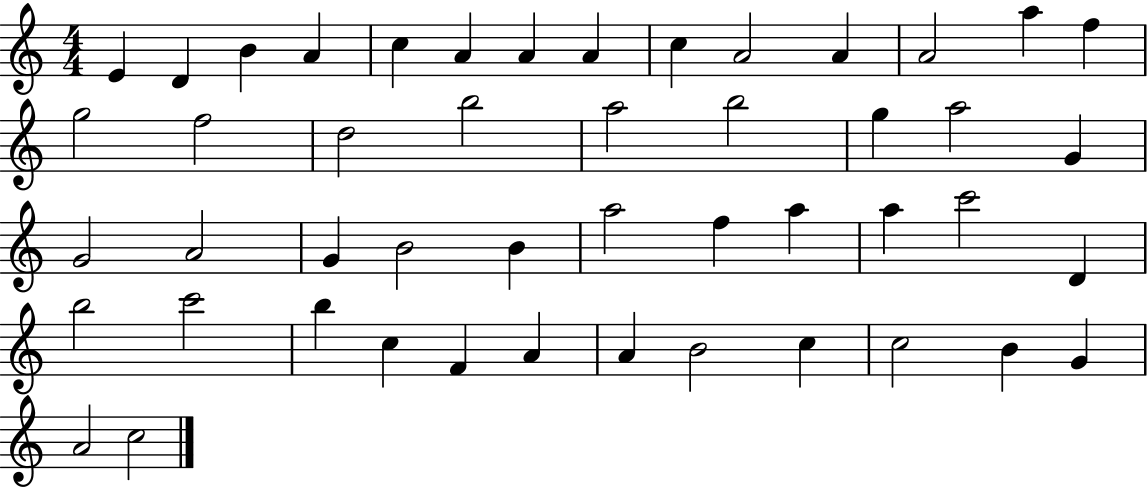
X:1
T:
M:4/4
L:1/8
K:C
E2 D2 B2 A2 | c2 A2 A2 A2 | c2 A4 A2 | A4 a2 f2 |
g4 f4 | d4 b4 | a4 b4 | g2 a4 G2 |
G4 A4 | G2 B4 B2 | a4 f2 a2 | a2 c'4 D2 |
b4 c'4 | b2 c2 F2 A2 | A2 B4 c2 | c4 B2 G2 |
A4 c4 |]